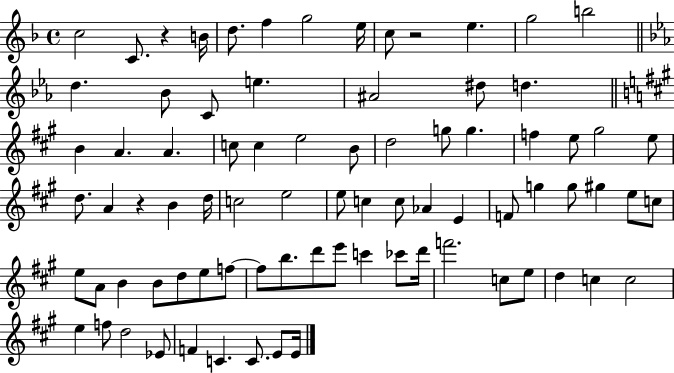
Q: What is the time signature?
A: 4/4